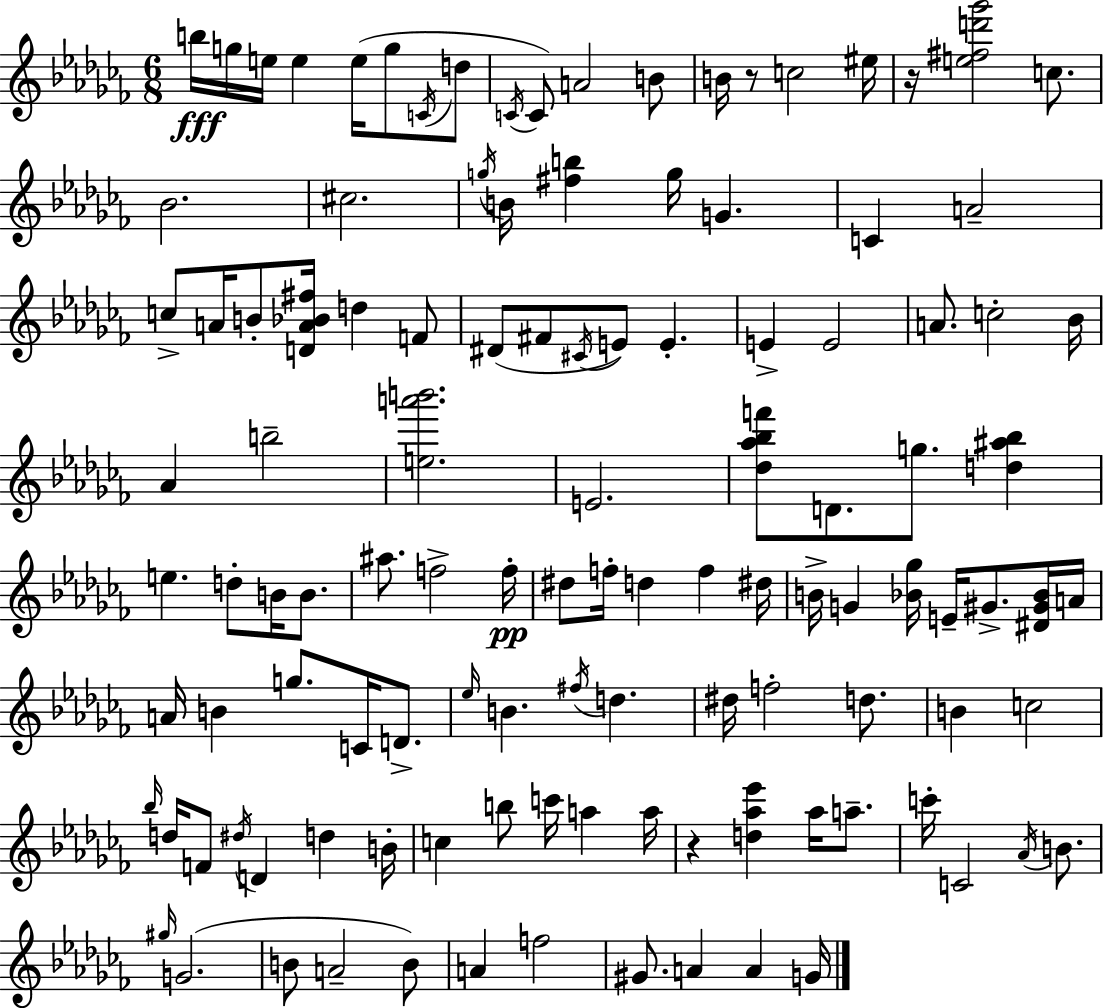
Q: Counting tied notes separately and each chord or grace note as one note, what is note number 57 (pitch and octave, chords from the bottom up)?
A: F5